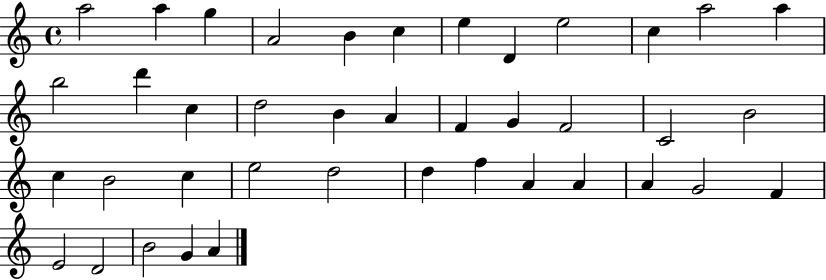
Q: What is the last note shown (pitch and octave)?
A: A4